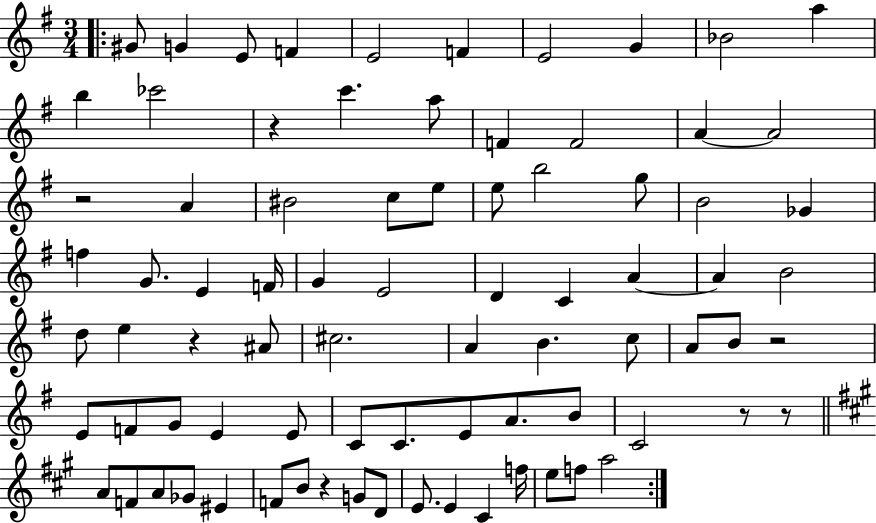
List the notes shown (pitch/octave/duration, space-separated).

G#4/e G4/q E4/e F4/q E4/h F4/q E4/h G4/q Bb4/h A5/q B5/q Cb6/h R/q C6/q. A5/e F4/q F4/h A4/q A4/h R/h A4/q B#4/h C5/e E5/e E5/e B5/h G5/e B4/h Gb4/q F5/q G4/e. E4/q F4/s G4/q E4/h D4/q C4/q A4/q A4/q B4/h D5/e E5/q R/q A#4/e C#5/h. A4/q B4/q. C5/e A4/e B4/e R/h E4/e F4/e G4/e E4/q E4/e C4/e C4/e. E4/e A4/e. B4/e C4/h R/e R/e A4/e F4/e A4/e Gb4/e E#4/q F4/e B4/e R/q G4/e D4/e E4/e. E4/q C#4/q F5/s E5/e F5/e A5/h